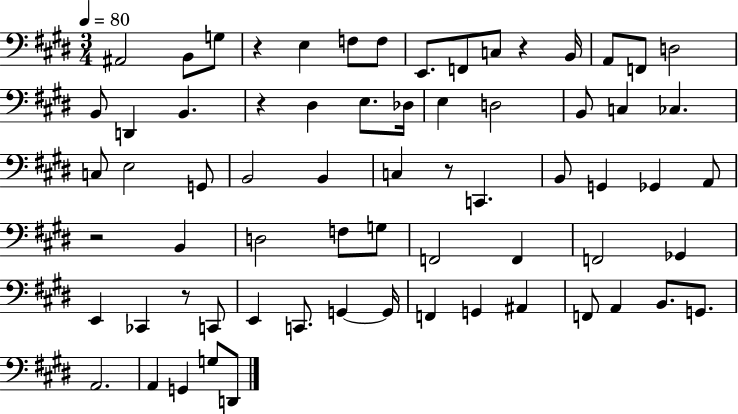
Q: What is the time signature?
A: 3/4